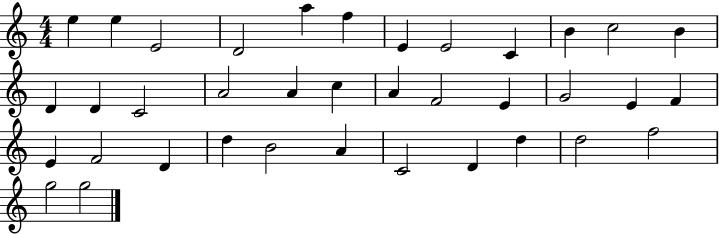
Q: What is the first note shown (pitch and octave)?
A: E5